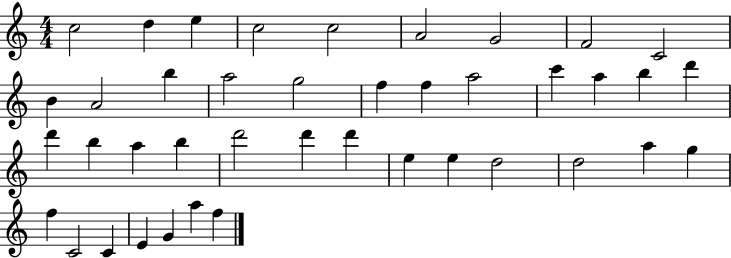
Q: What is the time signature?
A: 4/4